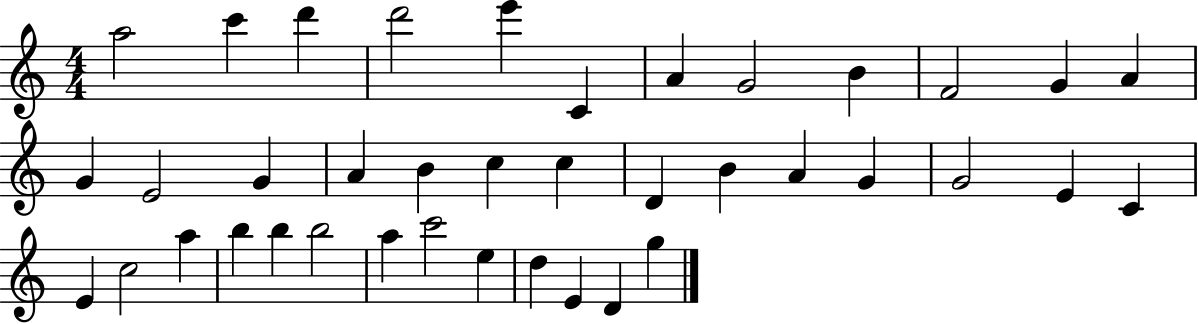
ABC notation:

X:1
T:
M:4/4
L:1/8
K:C
a4 c'2 d'2 | d'4 e'2 C2 | A2 G4 B2 | F4 G2 A2 |
G2 E4 G2 | A2 B2 c2 c2 | D2 B2 A2 G2 | G4 E2 C2 |
E2 c4 a2 | b2 b2 b4 | a2 c'4 e2 | d2 E2 D2 g2 |]